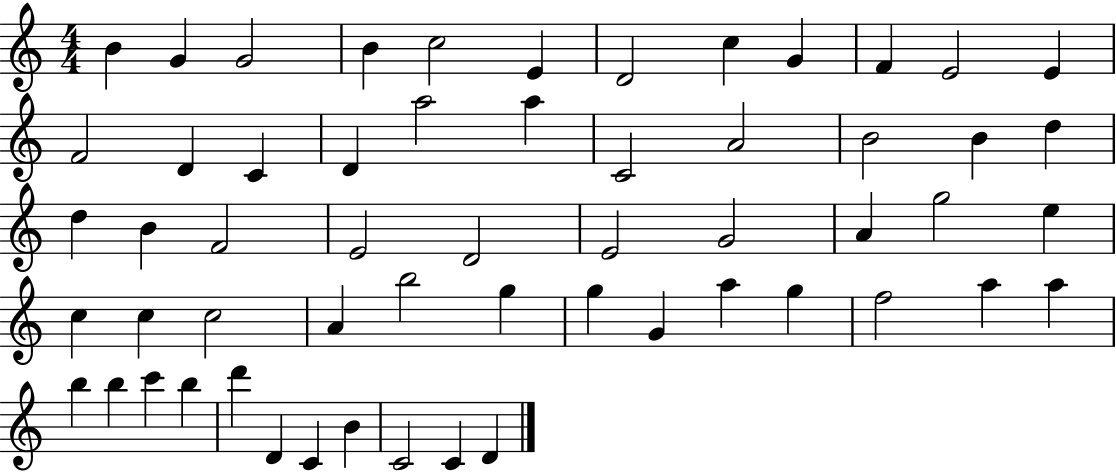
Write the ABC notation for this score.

X:1
T:
M:4/4
L:1/8
K:C
B2 G2 G4 | B2 c4 E2 | D4 c2 G2 | F2 E4 E2 |
F4 D2 C2 | D2 a4 a2 | C4 A4 | B4 B2 d2 |
d2 B2 F4 | E4 D4 | E4 G4 | A2 g4 e2 |
c2 c2 c4 | A2 b4 g2 | g2 G2 a2 g2 | f4 a2 a2 |
b2 b2 c'2 b2 | d'2 D2 C2 B2 | C4 C2 D2 |]